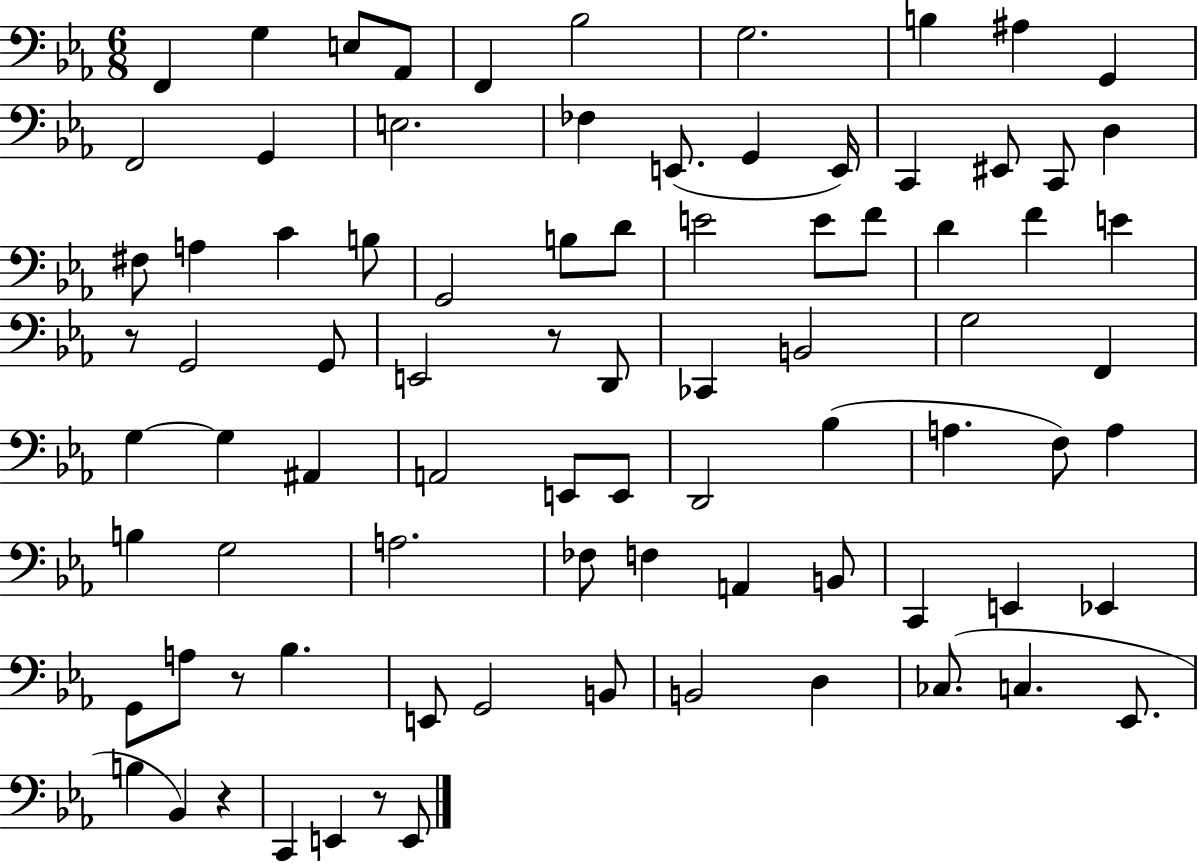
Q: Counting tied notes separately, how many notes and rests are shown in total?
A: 84